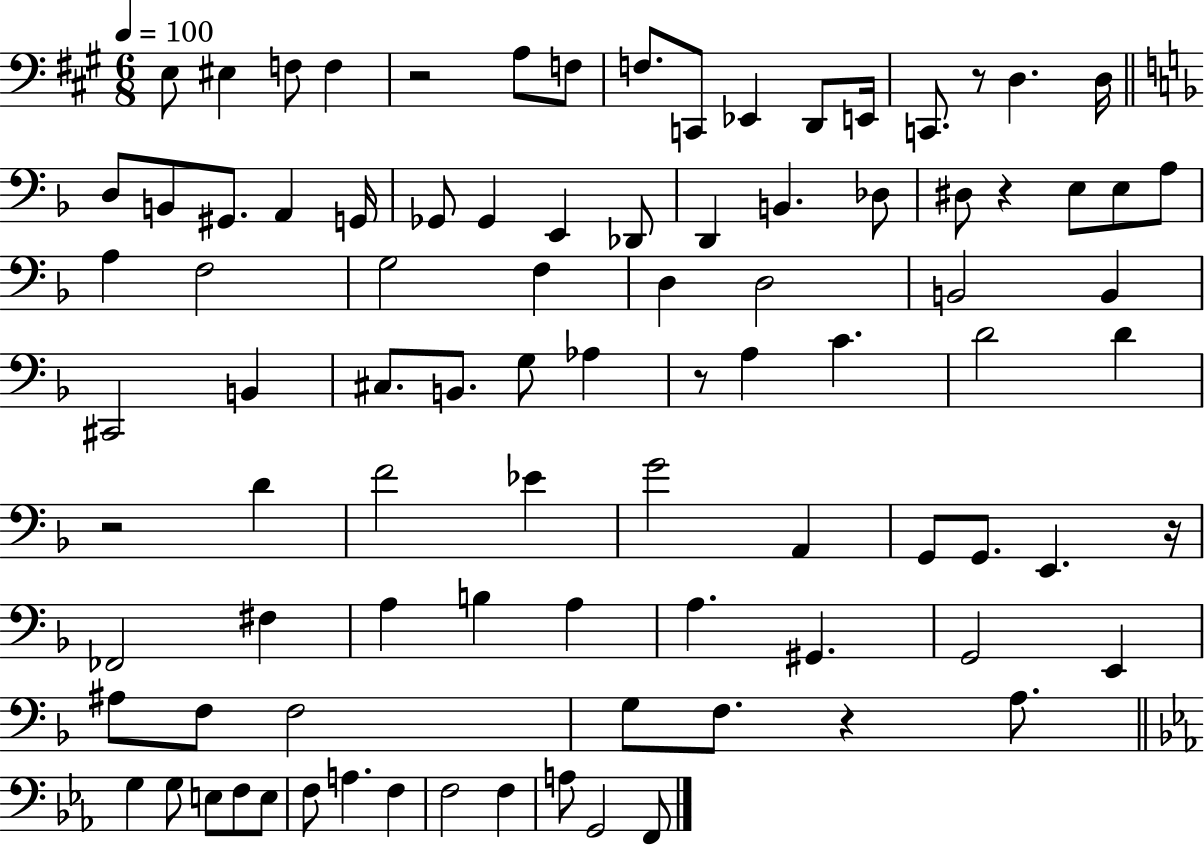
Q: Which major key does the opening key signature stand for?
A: A major